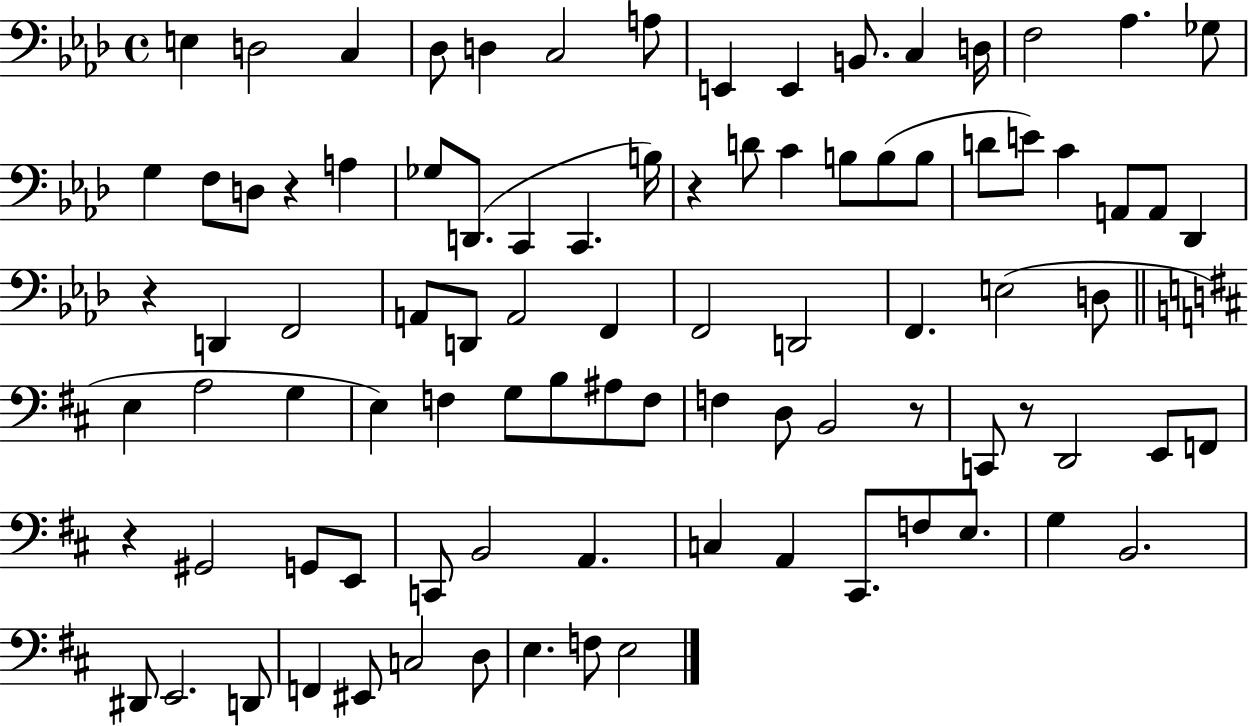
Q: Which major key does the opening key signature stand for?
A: Ab major